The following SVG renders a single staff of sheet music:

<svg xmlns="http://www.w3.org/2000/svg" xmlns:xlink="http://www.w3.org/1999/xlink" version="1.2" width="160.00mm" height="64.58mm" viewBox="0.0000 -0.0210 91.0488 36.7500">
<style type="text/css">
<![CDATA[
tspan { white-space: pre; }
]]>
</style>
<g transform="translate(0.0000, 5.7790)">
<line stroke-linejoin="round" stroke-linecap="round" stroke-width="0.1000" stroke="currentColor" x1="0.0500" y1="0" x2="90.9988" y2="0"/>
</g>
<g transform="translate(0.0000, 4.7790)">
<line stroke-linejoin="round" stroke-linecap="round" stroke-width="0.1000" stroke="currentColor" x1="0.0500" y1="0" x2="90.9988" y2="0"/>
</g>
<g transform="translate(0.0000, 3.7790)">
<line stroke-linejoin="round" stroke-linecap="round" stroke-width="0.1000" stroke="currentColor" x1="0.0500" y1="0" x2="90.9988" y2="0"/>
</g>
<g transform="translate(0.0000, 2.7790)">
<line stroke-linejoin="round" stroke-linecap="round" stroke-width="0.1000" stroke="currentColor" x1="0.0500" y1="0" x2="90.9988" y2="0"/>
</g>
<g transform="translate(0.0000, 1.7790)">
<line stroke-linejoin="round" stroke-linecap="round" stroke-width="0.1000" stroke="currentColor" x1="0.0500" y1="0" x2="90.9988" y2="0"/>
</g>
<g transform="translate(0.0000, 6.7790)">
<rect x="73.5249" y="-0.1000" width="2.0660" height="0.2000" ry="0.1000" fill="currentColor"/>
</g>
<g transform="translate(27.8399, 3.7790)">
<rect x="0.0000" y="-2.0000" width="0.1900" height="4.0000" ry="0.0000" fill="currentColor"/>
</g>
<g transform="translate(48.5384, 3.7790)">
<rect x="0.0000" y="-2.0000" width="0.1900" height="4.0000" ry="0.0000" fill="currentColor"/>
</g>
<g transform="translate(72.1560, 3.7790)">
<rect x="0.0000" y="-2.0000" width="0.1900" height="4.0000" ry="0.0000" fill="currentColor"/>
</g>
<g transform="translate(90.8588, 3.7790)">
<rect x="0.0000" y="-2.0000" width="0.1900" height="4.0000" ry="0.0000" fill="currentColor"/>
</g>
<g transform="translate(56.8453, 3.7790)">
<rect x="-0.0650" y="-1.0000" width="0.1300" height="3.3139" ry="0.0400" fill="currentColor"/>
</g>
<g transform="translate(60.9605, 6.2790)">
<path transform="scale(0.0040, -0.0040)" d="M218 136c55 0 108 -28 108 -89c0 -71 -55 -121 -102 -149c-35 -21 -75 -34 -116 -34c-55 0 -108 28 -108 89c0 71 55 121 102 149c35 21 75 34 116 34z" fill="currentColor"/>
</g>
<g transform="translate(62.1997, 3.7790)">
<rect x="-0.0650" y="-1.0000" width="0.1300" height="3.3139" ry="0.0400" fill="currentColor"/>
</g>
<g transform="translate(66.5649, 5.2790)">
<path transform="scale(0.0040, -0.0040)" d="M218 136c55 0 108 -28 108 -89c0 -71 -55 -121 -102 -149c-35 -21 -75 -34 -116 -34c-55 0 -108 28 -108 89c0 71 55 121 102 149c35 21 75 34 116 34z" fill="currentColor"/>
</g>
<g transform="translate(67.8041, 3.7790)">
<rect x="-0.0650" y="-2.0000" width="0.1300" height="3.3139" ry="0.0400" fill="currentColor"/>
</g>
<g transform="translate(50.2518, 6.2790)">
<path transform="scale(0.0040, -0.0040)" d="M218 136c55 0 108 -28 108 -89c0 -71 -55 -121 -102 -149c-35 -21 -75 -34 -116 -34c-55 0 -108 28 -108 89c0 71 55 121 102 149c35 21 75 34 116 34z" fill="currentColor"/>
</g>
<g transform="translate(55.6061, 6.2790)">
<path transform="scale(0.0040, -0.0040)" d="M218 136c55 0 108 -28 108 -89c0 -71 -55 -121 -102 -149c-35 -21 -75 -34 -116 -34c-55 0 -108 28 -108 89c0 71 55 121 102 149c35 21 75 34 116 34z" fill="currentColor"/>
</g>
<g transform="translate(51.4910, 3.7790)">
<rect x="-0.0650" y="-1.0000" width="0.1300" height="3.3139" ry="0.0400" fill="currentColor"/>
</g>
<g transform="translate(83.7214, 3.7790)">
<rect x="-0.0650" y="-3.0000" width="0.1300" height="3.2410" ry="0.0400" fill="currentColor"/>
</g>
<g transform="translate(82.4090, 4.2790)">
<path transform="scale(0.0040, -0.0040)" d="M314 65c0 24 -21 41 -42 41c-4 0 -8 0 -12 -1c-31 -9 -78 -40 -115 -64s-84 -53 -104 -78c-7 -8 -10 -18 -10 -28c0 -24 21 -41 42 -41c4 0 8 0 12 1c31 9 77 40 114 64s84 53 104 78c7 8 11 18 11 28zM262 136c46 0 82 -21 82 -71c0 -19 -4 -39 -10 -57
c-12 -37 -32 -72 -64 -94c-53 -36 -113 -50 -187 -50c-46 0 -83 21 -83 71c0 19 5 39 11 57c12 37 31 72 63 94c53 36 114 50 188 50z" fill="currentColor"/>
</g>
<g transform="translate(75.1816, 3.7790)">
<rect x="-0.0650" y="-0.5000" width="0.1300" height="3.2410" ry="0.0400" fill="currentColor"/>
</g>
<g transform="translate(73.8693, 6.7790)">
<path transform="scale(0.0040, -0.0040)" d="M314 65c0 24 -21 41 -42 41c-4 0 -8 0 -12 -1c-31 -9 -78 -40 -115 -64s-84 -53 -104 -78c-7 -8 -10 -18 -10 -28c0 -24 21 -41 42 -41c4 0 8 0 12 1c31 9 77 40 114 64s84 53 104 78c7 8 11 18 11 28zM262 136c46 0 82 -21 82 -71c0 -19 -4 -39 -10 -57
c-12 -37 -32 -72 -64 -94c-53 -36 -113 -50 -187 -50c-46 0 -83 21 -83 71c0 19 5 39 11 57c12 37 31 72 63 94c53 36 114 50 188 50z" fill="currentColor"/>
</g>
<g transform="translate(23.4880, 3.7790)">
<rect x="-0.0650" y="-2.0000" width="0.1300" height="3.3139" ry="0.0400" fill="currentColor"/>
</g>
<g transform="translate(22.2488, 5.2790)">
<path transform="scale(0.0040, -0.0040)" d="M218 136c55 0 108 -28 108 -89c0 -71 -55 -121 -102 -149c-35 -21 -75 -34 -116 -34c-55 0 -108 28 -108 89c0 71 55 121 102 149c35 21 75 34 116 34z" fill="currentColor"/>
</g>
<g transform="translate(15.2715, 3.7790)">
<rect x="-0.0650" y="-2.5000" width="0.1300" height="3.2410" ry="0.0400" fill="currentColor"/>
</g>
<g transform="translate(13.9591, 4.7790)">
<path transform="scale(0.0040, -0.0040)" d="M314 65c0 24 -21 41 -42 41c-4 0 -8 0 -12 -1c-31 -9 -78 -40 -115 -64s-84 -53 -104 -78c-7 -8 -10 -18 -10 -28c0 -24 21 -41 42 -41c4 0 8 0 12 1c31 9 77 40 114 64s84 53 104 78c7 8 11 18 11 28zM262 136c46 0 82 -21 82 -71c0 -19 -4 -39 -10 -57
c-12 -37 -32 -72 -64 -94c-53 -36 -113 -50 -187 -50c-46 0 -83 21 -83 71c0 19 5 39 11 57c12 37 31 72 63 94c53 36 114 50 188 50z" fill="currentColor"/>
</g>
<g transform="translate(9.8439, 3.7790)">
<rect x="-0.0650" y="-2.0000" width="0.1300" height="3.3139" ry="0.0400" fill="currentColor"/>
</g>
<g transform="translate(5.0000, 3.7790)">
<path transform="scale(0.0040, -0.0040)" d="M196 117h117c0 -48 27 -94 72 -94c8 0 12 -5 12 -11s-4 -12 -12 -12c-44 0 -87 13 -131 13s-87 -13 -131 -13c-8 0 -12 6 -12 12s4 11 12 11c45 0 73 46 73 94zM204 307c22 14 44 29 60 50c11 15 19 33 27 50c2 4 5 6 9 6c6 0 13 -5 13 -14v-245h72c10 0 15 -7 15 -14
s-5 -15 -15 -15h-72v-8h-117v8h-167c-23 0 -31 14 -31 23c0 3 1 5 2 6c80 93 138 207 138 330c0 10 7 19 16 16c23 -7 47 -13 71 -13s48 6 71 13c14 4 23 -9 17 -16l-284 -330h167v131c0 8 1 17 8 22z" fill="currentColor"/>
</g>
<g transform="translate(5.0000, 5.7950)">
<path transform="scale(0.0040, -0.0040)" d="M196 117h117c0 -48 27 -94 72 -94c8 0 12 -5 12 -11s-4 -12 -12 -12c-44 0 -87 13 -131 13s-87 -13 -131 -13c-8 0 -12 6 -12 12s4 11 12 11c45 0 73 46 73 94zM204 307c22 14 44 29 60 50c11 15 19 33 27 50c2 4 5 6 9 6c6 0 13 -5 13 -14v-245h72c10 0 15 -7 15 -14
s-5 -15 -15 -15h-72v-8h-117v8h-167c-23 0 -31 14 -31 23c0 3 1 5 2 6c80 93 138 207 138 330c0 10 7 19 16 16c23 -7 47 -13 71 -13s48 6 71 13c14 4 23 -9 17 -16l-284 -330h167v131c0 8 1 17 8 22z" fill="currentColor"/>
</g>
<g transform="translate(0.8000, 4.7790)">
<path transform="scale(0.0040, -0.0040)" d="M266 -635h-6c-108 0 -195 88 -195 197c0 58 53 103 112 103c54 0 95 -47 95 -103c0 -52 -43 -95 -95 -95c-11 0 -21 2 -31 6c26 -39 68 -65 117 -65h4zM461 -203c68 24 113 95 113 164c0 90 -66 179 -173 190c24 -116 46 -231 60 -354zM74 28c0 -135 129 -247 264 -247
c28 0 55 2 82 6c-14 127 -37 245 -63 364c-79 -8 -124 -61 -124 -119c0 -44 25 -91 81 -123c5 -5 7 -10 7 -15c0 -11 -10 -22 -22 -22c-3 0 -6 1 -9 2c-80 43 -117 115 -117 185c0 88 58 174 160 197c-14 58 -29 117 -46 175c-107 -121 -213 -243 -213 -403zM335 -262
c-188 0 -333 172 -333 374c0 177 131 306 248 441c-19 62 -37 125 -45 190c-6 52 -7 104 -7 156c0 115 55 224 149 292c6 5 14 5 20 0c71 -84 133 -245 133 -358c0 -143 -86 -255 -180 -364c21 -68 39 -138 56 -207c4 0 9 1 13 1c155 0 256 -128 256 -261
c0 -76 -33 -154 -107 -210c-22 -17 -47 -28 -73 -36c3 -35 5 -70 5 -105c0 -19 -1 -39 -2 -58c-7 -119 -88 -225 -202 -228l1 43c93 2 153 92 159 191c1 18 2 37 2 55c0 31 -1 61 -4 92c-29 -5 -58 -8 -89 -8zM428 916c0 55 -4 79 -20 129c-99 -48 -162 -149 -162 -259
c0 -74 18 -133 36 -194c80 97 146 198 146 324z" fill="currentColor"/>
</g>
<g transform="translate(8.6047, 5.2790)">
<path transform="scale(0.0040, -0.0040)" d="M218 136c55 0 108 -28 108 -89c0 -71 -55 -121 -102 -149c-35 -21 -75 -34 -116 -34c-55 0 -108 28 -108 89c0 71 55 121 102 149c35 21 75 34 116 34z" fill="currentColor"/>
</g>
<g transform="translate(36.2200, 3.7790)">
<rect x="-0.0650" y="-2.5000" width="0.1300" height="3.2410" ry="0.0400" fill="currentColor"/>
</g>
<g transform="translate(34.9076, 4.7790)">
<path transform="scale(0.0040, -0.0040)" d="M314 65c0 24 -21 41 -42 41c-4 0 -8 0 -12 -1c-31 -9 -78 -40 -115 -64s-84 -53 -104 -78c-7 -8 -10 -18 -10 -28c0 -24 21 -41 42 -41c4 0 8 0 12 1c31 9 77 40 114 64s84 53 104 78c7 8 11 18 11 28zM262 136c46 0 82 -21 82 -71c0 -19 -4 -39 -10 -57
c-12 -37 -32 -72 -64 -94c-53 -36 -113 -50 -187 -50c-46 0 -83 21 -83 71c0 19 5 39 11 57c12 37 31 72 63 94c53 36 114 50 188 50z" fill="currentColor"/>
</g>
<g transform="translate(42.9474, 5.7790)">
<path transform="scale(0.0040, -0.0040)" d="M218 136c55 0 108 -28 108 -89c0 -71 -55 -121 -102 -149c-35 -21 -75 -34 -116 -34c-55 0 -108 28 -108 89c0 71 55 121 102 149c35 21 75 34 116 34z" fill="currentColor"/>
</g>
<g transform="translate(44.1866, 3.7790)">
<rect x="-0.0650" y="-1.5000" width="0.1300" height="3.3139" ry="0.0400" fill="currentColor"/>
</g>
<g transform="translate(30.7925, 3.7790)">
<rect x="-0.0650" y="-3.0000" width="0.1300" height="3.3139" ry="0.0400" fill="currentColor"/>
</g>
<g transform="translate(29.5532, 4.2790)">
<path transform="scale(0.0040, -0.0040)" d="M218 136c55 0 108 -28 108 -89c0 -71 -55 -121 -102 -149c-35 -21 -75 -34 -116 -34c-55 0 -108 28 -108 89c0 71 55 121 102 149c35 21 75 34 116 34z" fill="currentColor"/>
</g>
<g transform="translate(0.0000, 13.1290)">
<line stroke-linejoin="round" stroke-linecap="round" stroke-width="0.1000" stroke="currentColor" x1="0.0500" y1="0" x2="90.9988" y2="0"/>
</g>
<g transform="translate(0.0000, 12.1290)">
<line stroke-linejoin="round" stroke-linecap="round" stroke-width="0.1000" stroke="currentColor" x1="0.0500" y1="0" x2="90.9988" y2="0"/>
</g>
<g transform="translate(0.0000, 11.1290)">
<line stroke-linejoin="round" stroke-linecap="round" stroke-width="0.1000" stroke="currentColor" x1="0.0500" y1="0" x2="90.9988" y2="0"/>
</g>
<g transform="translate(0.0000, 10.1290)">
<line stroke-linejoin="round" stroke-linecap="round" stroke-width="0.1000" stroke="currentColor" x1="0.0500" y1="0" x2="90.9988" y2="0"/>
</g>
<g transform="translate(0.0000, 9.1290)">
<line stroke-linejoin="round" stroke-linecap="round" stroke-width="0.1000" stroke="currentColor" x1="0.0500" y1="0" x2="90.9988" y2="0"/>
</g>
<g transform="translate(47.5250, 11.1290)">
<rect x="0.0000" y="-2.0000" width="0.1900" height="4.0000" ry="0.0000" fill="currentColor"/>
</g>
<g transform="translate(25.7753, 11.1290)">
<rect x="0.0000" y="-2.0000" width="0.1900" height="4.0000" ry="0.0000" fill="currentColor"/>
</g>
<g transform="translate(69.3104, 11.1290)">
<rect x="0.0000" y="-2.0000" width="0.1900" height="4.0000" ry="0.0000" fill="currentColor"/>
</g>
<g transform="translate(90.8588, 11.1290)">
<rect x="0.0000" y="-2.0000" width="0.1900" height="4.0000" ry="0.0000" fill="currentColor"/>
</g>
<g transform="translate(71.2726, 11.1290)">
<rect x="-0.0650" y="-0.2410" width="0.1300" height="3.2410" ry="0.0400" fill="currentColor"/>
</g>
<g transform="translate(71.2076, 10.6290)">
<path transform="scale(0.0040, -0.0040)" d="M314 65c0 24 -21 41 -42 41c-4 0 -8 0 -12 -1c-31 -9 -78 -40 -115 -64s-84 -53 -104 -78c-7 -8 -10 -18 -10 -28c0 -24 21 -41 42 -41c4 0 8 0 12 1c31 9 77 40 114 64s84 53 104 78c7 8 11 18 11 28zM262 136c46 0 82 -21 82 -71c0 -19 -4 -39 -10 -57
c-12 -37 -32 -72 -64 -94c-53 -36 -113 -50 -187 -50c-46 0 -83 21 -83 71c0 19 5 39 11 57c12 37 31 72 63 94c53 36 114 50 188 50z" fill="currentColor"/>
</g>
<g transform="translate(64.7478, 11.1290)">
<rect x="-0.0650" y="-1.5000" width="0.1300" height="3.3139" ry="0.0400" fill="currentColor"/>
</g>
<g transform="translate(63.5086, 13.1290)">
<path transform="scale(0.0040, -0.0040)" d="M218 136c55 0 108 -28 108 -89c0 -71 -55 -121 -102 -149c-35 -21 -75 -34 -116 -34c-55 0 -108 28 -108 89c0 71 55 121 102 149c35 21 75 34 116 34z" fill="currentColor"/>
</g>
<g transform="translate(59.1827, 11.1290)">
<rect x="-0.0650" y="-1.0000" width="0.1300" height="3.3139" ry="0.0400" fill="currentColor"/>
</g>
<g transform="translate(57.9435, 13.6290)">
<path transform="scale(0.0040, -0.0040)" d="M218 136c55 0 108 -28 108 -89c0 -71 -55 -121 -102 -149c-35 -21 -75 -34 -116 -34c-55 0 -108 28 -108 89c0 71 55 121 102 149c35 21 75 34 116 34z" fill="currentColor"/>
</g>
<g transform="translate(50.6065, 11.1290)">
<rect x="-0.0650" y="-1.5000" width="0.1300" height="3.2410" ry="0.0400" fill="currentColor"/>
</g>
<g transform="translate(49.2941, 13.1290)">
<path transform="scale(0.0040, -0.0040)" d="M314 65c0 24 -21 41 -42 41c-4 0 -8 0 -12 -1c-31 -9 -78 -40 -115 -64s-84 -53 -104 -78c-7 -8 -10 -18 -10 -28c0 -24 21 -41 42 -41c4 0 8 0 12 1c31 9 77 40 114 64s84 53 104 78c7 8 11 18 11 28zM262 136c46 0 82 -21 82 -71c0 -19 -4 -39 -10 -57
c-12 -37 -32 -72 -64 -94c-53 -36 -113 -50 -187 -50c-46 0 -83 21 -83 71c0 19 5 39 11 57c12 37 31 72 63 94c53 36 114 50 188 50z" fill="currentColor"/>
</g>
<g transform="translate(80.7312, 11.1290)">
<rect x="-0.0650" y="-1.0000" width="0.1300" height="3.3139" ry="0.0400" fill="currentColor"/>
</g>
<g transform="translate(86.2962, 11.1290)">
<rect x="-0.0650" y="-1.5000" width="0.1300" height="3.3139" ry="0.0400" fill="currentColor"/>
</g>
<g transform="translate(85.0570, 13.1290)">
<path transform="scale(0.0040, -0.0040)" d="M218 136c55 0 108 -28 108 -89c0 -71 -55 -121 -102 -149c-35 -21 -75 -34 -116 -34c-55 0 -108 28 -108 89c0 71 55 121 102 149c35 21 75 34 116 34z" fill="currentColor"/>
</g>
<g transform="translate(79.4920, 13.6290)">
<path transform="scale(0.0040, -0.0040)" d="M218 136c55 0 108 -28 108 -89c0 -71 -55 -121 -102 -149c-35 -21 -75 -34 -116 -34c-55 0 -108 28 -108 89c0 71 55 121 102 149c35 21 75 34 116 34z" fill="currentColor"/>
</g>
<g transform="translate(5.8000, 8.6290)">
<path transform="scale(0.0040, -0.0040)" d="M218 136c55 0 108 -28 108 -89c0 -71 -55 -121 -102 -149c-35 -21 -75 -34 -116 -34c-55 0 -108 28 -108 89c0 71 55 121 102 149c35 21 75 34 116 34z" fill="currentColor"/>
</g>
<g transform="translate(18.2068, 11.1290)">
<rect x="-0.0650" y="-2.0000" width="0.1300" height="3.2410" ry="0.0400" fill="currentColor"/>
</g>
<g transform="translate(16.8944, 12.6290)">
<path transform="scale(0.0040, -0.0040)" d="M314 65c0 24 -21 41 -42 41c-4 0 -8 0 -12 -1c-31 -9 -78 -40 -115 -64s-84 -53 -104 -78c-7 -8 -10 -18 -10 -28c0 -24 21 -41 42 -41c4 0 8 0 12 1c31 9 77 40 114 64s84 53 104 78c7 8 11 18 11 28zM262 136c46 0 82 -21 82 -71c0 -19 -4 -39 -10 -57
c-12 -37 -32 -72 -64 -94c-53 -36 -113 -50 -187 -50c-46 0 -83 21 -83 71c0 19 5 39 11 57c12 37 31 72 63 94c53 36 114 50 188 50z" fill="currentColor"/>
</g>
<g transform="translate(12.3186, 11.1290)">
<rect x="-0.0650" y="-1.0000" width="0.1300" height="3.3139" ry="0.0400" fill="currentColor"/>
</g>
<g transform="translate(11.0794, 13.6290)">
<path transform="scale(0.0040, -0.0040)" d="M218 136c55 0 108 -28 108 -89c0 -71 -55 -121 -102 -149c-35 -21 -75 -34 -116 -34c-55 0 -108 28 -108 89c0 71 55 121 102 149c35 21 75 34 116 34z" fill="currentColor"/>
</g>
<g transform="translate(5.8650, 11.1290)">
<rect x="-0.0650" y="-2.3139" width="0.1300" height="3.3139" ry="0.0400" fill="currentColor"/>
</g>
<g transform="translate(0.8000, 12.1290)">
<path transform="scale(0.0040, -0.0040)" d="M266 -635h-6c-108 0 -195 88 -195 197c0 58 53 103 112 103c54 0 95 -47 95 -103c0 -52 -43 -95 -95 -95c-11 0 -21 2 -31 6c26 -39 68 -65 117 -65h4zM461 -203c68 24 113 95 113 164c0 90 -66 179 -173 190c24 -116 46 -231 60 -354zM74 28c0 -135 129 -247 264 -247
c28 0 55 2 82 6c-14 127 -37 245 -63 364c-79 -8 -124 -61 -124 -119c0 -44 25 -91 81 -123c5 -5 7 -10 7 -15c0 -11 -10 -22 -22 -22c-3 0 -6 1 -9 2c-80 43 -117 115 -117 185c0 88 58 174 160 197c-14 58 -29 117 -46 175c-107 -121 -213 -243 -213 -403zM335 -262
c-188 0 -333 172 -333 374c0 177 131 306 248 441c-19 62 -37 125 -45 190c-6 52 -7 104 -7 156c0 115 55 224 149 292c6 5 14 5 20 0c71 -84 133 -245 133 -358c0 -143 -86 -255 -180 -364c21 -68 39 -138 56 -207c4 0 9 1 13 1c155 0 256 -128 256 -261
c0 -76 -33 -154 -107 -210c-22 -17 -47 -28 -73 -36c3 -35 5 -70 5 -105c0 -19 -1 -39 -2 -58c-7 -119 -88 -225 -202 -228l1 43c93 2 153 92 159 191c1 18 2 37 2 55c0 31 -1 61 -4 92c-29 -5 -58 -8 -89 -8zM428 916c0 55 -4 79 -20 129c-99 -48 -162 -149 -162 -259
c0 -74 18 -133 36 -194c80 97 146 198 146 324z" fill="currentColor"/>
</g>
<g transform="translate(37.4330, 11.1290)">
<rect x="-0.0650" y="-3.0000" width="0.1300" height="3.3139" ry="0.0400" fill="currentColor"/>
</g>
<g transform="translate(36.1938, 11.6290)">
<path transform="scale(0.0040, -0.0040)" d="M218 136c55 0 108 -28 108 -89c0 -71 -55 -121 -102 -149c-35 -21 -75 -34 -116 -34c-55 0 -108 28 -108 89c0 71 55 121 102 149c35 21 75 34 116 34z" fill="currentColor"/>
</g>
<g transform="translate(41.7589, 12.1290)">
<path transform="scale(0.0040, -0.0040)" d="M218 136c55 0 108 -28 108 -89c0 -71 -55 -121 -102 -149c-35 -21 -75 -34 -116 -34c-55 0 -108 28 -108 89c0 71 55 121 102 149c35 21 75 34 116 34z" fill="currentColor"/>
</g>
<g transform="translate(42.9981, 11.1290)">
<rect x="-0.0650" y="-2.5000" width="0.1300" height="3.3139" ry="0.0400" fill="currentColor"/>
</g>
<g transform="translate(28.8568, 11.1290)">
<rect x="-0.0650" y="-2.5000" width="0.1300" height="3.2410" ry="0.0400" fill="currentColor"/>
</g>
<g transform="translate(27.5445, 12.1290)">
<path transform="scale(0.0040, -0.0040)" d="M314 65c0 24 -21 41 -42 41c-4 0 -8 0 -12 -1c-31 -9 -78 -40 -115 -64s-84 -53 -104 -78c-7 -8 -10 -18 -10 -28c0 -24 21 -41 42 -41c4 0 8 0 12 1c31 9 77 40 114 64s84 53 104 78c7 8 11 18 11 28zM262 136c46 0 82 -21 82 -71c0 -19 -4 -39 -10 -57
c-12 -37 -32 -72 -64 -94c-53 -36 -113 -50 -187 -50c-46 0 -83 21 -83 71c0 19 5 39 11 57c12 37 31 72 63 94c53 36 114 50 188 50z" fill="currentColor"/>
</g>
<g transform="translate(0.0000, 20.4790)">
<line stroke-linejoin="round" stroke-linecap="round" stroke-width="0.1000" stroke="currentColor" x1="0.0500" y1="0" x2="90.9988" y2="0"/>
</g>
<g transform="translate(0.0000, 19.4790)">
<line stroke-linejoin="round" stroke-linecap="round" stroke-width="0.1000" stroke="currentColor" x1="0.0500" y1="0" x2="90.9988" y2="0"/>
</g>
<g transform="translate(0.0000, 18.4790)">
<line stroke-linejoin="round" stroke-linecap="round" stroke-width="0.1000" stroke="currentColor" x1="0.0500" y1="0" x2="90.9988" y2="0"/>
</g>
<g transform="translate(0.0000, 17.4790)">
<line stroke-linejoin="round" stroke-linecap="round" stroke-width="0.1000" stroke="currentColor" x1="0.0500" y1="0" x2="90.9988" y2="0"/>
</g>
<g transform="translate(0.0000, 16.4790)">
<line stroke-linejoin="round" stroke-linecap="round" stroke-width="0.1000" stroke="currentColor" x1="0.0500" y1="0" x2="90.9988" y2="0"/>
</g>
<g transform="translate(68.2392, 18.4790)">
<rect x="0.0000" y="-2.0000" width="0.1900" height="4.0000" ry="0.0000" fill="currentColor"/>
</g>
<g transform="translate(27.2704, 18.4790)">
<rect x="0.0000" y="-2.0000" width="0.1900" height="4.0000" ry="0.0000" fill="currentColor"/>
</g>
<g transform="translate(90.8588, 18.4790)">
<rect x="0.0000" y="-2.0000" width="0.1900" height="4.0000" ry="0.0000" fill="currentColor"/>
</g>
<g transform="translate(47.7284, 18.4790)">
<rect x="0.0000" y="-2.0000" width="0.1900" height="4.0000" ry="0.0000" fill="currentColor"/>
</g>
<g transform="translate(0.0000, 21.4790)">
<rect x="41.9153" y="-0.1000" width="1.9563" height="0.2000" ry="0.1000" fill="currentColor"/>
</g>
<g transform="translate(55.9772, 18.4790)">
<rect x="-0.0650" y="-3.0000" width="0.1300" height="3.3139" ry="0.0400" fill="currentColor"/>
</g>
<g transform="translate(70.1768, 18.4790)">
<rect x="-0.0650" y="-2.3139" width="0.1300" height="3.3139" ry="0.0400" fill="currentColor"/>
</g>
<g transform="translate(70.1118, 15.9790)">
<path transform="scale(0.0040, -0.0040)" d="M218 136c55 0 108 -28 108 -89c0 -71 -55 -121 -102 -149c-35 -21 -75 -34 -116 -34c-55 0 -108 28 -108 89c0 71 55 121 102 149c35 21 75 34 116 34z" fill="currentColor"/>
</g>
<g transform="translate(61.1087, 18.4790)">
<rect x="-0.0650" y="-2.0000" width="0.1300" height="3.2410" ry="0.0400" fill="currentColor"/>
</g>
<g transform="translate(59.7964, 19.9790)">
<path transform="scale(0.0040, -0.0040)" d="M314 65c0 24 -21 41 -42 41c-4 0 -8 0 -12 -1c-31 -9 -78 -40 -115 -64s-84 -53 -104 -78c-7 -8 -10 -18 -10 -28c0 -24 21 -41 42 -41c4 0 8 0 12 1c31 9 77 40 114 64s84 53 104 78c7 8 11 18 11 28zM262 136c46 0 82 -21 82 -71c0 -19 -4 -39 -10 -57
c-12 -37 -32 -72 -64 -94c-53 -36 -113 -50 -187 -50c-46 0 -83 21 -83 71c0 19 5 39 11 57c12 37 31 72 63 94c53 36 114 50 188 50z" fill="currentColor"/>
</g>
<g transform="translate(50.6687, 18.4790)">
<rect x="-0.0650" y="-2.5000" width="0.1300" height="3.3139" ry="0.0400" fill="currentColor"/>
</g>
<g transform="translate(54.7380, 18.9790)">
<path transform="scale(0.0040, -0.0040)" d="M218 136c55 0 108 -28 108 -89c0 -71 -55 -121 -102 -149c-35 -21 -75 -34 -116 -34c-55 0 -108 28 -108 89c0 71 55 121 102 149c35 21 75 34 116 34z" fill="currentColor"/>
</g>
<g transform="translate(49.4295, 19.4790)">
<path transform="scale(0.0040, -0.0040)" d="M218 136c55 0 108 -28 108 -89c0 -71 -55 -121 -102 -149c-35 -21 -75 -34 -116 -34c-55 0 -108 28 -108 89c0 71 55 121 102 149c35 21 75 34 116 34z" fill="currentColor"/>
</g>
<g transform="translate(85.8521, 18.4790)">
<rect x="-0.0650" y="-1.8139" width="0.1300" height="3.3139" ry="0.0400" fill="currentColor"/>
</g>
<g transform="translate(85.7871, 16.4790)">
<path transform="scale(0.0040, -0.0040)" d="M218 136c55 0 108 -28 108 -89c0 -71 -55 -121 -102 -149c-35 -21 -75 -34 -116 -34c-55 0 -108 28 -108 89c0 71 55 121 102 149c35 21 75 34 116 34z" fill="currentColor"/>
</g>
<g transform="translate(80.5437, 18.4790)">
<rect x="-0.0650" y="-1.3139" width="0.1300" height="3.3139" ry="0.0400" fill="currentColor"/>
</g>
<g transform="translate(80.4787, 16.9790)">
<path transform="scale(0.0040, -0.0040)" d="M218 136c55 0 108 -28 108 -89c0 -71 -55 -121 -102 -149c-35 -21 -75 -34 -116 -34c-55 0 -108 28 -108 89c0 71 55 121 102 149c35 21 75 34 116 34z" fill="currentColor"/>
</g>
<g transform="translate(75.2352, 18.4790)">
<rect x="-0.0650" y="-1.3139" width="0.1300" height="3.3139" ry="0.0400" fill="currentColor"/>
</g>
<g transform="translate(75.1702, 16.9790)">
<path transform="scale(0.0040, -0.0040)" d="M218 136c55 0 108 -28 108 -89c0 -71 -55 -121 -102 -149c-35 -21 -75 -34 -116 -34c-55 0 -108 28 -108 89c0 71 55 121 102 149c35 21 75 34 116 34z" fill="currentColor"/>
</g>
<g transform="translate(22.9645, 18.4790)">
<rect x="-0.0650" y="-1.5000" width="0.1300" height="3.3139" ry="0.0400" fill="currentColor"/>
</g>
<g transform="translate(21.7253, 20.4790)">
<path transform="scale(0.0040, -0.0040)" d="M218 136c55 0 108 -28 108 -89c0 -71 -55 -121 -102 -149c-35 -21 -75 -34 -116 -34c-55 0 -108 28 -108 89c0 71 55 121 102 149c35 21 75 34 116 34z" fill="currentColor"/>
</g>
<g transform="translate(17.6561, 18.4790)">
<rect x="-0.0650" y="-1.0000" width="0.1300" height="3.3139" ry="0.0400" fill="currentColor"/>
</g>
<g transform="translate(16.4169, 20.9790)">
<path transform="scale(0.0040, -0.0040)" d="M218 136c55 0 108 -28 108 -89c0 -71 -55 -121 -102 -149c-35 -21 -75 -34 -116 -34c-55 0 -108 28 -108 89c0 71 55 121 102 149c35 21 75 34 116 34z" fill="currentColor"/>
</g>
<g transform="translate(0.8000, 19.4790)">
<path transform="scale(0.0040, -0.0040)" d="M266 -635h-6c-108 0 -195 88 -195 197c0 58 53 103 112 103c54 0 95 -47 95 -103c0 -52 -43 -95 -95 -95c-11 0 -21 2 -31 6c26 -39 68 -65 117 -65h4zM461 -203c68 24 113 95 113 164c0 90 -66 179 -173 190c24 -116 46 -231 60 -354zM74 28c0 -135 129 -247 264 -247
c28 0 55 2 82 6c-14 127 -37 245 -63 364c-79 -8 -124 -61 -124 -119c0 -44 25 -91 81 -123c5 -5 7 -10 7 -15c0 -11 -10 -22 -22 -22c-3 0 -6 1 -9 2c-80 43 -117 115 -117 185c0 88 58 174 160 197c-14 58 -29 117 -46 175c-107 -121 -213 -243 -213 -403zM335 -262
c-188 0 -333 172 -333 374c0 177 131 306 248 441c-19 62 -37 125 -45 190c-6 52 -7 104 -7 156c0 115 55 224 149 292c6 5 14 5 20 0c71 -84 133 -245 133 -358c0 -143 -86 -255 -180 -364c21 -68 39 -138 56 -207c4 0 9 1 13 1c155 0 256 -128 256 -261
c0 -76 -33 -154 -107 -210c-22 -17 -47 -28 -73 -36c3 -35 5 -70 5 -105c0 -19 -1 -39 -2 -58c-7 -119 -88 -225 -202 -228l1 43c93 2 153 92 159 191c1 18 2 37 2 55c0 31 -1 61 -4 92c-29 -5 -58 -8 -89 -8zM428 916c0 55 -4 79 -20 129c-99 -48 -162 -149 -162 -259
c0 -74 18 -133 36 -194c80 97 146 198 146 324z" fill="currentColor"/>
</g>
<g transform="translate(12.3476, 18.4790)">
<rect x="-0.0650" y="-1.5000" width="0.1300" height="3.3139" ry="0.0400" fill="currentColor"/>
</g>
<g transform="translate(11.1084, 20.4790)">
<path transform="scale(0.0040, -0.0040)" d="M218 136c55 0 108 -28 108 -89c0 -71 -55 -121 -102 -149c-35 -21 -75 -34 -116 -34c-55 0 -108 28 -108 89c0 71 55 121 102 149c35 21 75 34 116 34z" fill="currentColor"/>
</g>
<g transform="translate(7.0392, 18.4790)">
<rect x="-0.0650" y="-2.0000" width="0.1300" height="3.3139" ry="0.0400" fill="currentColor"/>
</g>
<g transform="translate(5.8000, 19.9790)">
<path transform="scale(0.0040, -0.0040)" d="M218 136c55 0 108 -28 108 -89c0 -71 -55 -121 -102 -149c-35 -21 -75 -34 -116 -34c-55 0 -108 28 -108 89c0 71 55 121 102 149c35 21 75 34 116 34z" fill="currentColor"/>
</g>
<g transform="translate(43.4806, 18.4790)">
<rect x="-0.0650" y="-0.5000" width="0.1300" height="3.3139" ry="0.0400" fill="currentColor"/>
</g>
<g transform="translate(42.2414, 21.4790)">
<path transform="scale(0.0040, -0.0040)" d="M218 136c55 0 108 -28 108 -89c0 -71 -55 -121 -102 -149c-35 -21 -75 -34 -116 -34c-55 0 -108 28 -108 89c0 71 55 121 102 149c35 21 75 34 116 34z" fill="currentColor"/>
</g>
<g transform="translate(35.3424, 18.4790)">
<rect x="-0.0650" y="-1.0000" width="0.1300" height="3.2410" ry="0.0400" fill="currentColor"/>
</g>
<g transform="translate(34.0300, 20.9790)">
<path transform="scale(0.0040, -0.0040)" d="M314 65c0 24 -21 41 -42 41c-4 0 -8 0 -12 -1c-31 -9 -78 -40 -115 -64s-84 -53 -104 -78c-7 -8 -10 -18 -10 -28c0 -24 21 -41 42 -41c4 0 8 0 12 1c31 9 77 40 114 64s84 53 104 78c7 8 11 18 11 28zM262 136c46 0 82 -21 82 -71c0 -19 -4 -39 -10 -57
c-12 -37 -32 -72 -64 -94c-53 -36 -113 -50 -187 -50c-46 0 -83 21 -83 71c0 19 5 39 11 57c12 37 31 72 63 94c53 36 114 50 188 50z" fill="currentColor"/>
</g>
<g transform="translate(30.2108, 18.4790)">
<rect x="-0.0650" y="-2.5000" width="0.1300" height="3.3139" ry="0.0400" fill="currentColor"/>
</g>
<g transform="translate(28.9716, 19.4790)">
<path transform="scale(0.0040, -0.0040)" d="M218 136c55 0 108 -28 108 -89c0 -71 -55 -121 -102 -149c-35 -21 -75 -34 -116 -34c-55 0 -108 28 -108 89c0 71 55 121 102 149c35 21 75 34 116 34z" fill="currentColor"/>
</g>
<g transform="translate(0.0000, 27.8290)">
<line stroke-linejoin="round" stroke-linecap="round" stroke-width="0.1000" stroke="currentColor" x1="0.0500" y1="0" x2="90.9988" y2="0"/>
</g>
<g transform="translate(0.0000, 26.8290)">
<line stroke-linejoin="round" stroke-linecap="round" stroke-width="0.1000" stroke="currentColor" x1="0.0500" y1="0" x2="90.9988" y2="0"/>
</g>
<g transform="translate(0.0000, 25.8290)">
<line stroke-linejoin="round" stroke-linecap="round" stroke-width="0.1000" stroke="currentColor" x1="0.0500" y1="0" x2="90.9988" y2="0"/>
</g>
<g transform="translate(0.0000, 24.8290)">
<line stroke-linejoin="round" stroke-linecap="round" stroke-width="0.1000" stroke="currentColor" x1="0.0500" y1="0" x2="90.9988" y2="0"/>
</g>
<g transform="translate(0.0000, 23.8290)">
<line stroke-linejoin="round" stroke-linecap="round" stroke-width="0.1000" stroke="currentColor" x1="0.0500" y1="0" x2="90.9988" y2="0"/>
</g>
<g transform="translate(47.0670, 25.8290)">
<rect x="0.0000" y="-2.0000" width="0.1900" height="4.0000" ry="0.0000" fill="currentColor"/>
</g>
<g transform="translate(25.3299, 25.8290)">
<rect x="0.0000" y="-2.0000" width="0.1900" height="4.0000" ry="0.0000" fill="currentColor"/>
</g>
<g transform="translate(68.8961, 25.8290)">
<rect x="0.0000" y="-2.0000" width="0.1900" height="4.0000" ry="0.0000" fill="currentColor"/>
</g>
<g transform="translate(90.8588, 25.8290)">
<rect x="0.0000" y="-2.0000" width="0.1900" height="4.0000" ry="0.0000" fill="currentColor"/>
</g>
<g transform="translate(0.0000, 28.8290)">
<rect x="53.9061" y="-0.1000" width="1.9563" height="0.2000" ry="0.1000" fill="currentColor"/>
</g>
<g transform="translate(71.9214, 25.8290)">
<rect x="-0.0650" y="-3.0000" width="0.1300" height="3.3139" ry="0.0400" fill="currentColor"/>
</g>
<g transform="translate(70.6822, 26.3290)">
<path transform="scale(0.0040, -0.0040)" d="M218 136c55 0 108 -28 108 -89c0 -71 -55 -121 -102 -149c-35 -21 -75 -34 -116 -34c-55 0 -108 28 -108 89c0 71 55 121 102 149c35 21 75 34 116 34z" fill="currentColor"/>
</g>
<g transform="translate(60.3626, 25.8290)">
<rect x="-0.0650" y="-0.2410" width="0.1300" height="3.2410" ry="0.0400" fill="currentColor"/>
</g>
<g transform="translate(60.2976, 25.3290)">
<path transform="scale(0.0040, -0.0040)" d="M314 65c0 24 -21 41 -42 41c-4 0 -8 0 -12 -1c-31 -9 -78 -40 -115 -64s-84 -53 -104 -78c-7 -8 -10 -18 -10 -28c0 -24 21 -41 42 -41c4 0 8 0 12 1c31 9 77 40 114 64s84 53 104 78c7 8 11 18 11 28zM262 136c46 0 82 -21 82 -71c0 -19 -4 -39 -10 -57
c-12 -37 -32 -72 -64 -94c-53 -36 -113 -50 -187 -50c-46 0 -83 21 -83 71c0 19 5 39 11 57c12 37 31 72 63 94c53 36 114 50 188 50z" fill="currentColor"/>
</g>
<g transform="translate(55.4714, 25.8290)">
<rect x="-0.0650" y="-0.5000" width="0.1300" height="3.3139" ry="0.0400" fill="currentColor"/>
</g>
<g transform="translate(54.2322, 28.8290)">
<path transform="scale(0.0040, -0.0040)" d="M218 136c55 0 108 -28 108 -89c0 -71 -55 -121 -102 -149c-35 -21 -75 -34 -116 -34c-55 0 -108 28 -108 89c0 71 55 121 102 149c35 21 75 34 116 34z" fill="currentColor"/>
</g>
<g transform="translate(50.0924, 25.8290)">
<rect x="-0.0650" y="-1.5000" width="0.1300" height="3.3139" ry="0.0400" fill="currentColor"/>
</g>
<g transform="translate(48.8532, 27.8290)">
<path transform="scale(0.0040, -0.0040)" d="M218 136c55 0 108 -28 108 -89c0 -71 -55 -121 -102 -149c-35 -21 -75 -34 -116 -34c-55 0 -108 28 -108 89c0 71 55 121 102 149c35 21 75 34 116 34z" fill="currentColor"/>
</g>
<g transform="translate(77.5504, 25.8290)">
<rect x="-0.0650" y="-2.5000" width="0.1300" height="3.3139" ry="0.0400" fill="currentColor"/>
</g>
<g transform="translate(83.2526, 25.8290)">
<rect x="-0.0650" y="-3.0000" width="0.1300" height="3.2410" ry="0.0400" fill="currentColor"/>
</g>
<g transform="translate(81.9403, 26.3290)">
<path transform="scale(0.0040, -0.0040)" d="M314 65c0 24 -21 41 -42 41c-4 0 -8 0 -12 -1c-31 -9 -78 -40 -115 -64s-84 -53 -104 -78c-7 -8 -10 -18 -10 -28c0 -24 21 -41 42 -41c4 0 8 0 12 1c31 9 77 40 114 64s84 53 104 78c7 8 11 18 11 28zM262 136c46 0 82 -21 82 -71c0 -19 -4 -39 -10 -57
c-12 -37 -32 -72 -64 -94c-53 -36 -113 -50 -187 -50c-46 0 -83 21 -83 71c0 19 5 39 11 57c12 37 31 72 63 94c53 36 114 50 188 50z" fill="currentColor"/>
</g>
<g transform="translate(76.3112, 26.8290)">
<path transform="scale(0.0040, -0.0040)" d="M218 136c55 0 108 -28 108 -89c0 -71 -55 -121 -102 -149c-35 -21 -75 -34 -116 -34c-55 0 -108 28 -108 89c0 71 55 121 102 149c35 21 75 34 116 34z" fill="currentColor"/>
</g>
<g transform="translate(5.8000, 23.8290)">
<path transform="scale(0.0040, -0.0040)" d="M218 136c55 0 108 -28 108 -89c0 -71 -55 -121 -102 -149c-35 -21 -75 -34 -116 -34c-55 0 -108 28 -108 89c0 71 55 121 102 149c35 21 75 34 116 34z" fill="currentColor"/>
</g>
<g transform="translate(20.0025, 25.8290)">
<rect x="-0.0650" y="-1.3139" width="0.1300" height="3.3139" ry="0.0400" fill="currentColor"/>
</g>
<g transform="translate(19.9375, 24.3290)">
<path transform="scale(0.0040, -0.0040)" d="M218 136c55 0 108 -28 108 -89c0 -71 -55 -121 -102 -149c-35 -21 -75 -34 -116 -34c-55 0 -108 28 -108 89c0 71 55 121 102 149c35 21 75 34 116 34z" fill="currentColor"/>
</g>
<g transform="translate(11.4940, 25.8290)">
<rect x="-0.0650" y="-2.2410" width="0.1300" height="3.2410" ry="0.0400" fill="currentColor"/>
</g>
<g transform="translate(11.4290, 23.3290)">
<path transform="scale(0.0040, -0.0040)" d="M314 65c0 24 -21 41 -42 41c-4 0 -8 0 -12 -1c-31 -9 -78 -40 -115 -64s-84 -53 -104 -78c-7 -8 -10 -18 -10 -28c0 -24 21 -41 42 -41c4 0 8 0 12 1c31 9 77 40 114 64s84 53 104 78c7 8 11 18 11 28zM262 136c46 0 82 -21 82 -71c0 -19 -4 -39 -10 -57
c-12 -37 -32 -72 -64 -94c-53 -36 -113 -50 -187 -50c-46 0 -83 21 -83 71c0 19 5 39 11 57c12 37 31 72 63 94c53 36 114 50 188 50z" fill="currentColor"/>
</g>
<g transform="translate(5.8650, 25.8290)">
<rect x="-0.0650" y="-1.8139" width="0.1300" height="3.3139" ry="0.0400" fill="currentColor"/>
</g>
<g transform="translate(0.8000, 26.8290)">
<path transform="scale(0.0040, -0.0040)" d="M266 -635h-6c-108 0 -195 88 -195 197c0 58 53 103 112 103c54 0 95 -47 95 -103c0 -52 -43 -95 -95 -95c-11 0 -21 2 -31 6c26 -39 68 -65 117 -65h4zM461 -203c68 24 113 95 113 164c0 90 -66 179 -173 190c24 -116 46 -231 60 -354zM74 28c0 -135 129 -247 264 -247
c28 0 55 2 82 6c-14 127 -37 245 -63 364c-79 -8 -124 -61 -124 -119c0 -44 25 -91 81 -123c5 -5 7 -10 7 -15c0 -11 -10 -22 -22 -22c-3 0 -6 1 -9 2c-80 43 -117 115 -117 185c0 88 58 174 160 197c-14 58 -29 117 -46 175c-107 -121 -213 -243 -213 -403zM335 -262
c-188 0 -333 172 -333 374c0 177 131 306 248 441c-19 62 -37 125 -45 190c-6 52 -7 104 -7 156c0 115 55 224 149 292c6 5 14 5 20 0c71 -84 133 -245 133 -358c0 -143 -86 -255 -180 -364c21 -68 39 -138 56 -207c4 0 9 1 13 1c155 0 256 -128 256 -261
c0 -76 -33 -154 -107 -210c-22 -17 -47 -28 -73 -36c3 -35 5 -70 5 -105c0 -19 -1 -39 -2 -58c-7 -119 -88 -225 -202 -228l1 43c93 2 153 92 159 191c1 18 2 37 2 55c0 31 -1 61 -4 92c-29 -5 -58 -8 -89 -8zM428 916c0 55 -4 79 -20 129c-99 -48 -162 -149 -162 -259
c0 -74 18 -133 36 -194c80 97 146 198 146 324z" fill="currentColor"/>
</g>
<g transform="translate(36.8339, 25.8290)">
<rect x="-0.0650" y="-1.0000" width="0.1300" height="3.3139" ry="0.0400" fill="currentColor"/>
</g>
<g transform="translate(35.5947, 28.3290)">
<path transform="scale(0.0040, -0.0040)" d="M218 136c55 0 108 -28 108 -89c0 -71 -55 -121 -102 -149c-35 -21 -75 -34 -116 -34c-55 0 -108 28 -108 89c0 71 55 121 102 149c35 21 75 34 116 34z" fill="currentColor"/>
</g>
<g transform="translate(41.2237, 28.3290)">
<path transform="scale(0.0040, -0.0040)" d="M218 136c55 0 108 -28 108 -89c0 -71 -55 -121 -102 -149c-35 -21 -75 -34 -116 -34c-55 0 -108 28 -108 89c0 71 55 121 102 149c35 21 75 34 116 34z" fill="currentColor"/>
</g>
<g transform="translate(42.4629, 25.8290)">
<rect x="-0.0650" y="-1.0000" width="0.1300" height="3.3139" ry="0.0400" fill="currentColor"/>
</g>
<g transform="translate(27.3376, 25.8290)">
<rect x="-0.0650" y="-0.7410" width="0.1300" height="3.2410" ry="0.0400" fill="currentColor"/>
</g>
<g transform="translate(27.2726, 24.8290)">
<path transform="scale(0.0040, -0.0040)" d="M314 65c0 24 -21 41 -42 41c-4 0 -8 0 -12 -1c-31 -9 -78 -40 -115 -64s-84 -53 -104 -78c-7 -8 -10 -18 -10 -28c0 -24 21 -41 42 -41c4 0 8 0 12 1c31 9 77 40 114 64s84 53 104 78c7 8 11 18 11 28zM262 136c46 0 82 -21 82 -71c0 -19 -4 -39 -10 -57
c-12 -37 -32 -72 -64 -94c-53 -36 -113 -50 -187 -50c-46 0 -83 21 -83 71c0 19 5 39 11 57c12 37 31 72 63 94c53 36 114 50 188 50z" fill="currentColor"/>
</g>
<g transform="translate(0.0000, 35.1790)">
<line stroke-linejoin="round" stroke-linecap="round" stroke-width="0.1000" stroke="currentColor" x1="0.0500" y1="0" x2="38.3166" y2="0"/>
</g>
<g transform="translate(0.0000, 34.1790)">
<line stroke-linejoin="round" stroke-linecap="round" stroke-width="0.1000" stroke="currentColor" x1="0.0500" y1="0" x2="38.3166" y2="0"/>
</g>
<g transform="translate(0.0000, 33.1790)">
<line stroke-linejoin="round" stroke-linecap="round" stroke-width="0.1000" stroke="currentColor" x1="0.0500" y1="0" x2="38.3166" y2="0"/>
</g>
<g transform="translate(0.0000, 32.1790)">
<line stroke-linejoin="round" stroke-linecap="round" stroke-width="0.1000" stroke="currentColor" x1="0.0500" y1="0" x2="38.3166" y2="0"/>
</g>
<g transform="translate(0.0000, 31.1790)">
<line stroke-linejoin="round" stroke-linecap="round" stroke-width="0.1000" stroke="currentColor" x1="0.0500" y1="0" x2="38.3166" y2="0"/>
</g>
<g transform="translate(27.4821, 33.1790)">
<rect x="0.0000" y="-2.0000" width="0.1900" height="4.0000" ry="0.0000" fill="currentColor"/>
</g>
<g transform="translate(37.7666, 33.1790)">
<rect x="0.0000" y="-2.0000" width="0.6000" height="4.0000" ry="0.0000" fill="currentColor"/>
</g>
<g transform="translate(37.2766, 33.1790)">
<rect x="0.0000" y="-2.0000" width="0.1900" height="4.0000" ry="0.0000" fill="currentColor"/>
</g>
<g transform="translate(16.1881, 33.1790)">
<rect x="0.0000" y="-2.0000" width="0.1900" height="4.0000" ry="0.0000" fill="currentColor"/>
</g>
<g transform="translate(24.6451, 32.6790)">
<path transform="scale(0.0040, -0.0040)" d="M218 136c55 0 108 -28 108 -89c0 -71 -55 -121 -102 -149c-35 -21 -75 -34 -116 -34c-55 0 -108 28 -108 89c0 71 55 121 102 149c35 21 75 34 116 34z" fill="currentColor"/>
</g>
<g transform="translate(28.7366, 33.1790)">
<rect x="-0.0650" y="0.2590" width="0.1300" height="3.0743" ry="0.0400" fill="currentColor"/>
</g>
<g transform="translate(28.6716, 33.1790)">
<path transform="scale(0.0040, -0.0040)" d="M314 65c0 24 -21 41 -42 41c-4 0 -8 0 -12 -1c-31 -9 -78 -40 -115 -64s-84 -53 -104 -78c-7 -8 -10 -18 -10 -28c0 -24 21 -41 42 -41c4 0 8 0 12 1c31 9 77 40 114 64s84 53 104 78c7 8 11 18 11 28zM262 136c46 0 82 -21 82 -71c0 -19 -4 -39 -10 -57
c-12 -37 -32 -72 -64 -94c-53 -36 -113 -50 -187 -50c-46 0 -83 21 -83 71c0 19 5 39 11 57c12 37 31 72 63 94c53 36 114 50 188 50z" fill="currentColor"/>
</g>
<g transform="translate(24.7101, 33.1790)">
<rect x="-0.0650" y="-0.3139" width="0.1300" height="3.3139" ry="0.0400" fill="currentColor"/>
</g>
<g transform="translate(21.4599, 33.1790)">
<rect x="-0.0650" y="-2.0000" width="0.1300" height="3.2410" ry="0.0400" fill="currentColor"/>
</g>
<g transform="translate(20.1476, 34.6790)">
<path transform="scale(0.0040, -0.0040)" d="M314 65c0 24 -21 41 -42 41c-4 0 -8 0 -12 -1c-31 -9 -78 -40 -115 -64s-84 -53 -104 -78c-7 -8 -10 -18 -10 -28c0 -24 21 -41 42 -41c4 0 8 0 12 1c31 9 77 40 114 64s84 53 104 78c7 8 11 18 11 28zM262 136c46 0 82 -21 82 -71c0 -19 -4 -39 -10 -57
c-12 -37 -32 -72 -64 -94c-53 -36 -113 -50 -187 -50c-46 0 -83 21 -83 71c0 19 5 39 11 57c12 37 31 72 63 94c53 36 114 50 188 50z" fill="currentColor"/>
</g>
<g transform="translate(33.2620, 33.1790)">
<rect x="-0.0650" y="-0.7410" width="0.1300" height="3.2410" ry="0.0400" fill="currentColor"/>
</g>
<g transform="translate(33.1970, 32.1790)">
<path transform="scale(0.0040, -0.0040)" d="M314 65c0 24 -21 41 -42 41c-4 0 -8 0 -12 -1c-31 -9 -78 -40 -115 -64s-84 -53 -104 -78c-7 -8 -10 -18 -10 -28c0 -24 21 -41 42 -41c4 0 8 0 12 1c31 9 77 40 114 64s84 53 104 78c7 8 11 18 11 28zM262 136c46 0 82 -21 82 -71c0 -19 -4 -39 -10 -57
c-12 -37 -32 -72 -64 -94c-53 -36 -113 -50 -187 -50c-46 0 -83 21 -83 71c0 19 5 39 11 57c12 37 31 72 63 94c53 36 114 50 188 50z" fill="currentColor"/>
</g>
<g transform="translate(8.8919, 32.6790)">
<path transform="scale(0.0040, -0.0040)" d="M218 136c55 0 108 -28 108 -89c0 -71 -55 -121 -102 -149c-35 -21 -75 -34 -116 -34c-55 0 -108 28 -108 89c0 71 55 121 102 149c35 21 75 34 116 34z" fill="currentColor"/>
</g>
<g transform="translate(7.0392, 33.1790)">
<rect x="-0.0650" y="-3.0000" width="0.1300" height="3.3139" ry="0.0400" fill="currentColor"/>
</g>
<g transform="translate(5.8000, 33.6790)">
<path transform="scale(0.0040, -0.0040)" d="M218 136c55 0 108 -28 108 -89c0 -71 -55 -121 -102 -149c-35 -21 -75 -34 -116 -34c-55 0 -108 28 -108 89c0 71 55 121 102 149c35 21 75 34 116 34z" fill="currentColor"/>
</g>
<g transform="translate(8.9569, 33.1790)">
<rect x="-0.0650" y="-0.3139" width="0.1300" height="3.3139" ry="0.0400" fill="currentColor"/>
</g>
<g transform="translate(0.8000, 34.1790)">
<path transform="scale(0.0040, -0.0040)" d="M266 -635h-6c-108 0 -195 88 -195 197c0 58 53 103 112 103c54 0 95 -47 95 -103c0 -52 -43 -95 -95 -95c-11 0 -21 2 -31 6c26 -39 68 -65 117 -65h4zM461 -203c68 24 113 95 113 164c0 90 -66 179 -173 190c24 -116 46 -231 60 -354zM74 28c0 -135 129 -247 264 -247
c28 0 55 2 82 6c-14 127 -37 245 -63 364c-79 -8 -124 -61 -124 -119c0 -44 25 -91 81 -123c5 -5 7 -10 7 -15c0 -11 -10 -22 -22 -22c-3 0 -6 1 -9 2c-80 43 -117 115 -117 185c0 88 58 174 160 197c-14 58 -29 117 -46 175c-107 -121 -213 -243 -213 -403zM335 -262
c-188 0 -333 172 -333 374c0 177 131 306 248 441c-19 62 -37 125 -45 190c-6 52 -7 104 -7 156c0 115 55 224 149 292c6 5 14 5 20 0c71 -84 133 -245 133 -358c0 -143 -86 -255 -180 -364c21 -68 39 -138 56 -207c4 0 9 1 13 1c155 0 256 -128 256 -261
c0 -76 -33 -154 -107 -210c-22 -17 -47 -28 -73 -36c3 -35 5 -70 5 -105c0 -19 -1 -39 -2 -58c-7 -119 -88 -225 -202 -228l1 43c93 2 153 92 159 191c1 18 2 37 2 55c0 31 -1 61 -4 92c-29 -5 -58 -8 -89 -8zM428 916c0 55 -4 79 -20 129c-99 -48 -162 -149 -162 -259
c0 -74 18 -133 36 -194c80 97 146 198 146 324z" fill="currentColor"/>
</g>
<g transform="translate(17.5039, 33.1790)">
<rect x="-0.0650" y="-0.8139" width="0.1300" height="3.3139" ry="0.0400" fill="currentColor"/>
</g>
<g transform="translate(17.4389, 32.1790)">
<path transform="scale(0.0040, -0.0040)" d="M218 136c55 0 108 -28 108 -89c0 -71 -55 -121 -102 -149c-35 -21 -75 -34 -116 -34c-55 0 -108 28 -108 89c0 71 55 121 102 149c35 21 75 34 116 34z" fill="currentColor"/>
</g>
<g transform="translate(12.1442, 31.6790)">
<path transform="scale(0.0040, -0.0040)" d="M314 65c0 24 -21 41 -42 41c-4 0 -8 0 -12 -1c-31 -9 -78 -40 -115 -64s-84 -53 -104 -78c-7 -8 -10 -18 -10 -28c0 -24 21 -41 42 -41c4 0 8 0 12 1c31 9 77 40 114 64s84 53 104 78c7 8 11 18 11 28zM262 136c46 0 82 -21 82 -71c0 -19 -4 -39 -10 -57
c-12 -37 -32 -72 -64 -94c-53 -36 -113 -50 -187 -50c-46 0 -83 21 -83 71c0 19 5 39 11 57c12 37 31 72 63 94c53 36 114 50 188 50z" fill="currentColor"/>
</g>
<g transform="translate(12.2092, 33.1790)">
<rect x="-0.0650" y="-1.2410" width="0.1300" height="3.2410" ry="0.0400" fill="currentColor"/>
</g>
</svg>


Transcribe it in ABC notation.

X:1
T:
M:4/4
L:1/8
K:C
F2 G4 F2 | A2 G4 E2 | D2 D2 D2 F2 | C4 A4 |
g2 D2 F4 | G4 A2 G2 | E4 D2 E2 | c4 D2 E2 |
F2 E2 D2 E2 | G2 D4 C2 | G2 A2 F4 | g2 e2 e2 f2 |
f2 g4 e2 | d4 D2 D2 | E2 C2 c4 | A2 G2 A4 |
A2 c2 e4 | d2 F4 c2 | B4 d4 |]